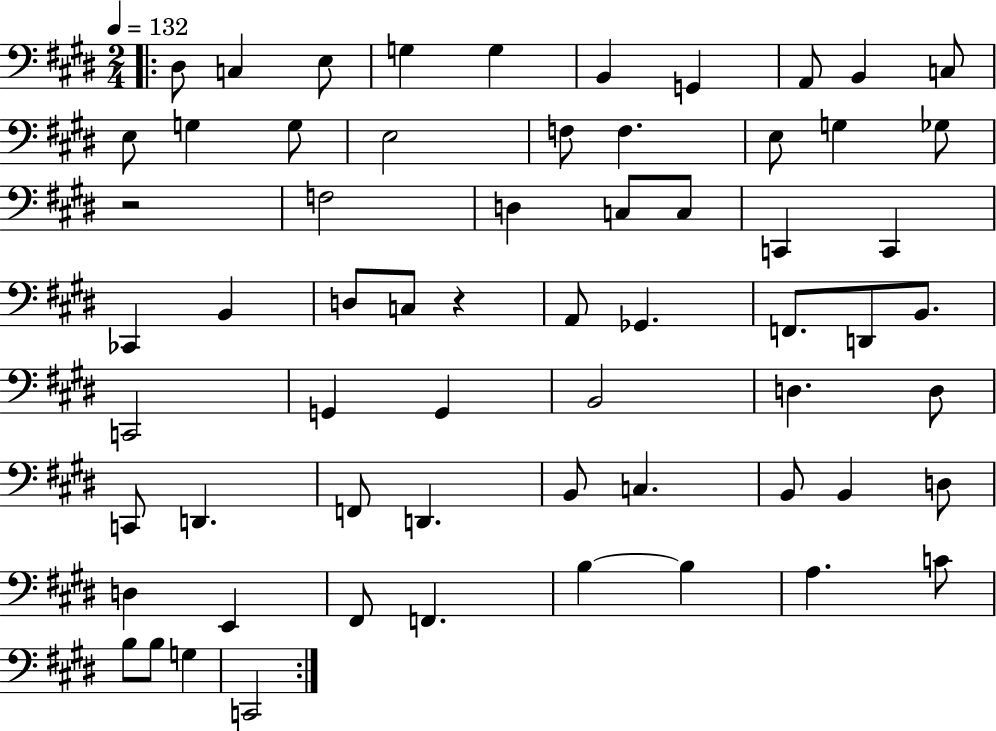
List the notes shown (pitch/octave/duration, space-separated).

D#3/e C3/q E3/e G3/q G3/q B2/q G2/q A2/e B2/q C3/e E3/e G3/q G3/e E3/h F3/e F3/q. E3/e G3/q Gb3/e R/h F3/h D3/q C3/e C3/e C2/q C2/q Cb2/q B2/q D3/e C3/e R/q A2/e Gb2/q. F2/e. D2/e B2/e. C2/h G2/q G2/q B2/h D3/q. D3/e C2/e D2/q. F2/e D2/q. B2/e C3/q. B2/e B2/q D3/e D3/q E2/q F#2/e F2/q. B3/q B3/q A3/q. C4/e B3/e B3/e G3/q C2/h